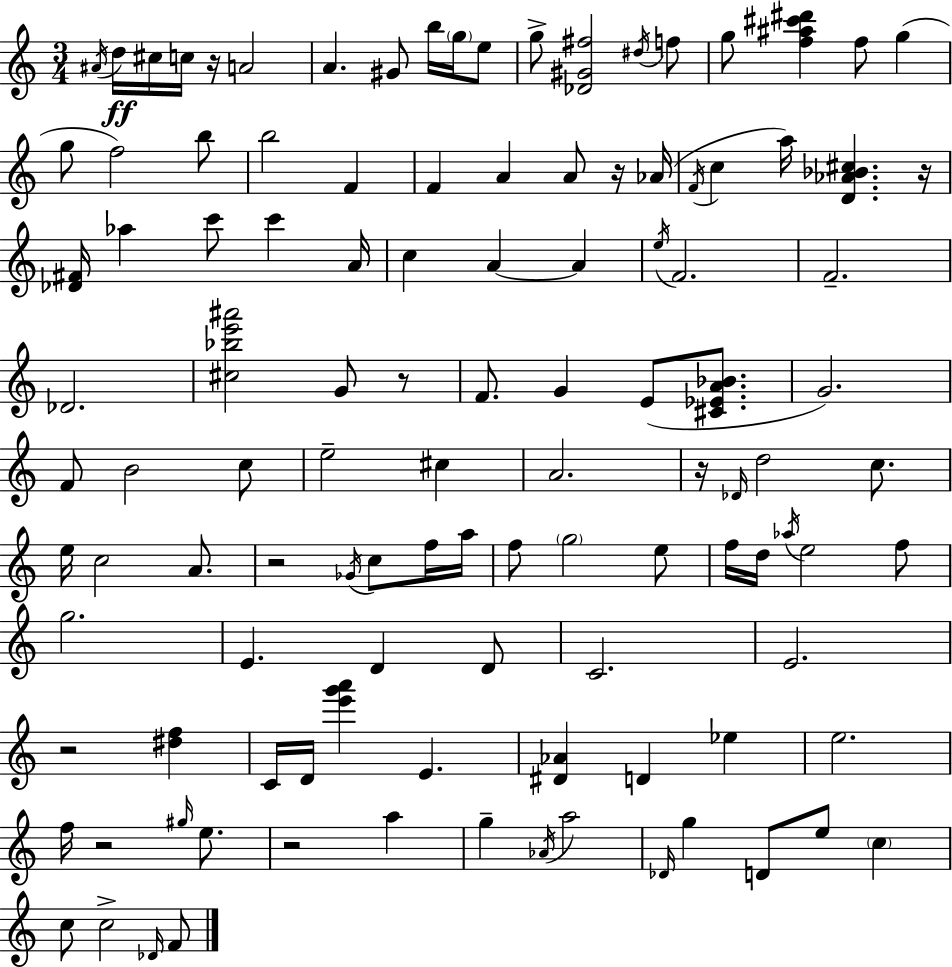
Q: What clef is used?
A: treble